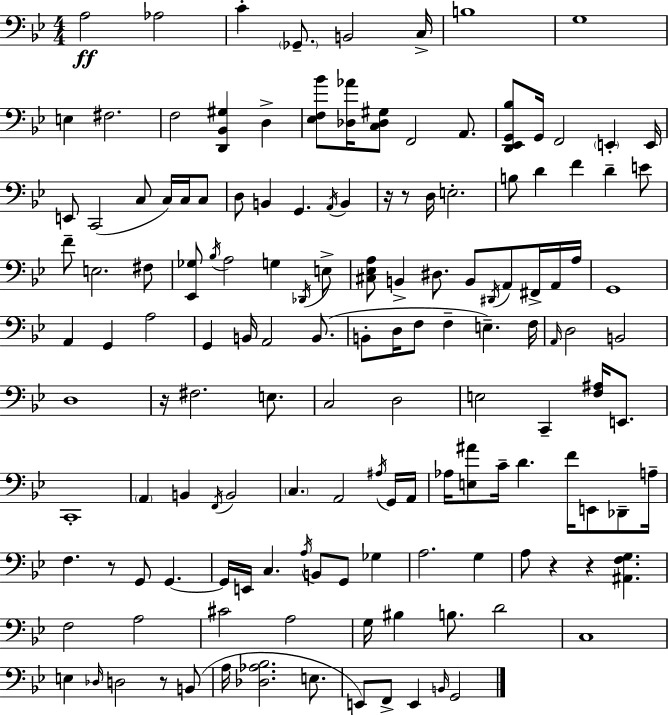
{
  \clef bass
  \numericTimeSignature
  \time 4/4
  \key g \minor
  a2\ff aes2 | c'4-. \parenthesize ges,8.-- b,2 c16-> | b1 | g1 | \break e4 fis2. | f2 <d, bes, gis>4 d4-> | <ees f bes'>8 <des aes'>16 <c des gis>8 f,2 a,8. | <d, ees, g, bes>8 g,16 f,2 \parenthesize e,4-. e,16 | \break e,8 c,2( c8 c16) c16 c8 | d8 b,4 g,4. \acciaccatura { a,16 } b,4 | r16 r8 d16 e2.-. | b8 d'4 f'4 d'4-- e'8 | \break f'8-- e2. fis8 | <ees, ges>8 \acciaccatura { bes16 } a2 g4 \acciaccatura { des,16 } e8-> | <cis ees a>8 b,4-> dis8. b,8 \acciaccatura { dis,16 } a,8 fis,16-> a,16 a16 | g,1 | \break a,4 g,4 a2 | g,4 b,16 a,2 b,8.( | b,8-. d16 f8 f4-- e4.--) f16 | \grace { a,16 } d2 b,2 | \break d1 | r16 fis2. e8. | c2 d2 | e2 c,4-- <f ais>16 e,8. | \break c,1-. | \parenthesize a,4 b,4 \acciaccatura { f,16 } b,2 | \parenthesize c4. a,2 \acciaccatura { ais16 } g,16 a,16 | aes16 <e ais'>8 c'16-- d'4. f'16 e,8 des,8-- a16-- | \break f4. r8 g,8 g,4.~ | g,16 e,16 c4. \acciaccatura { a16 } b,8 g,8 ges4 | a2. g4 | a8 r4 r4 <ais, f g>4. | \break f2 a2 | cis'2 a2 | g16 bis4 b8. d'2 | c1 | \break e4 \grace { des16 } d2 r8 b,8( | a16 <des aes bes>2. e8. | e,8) f,8-> e,4 \grace { b,16 } g,2 | \bar "|."
}